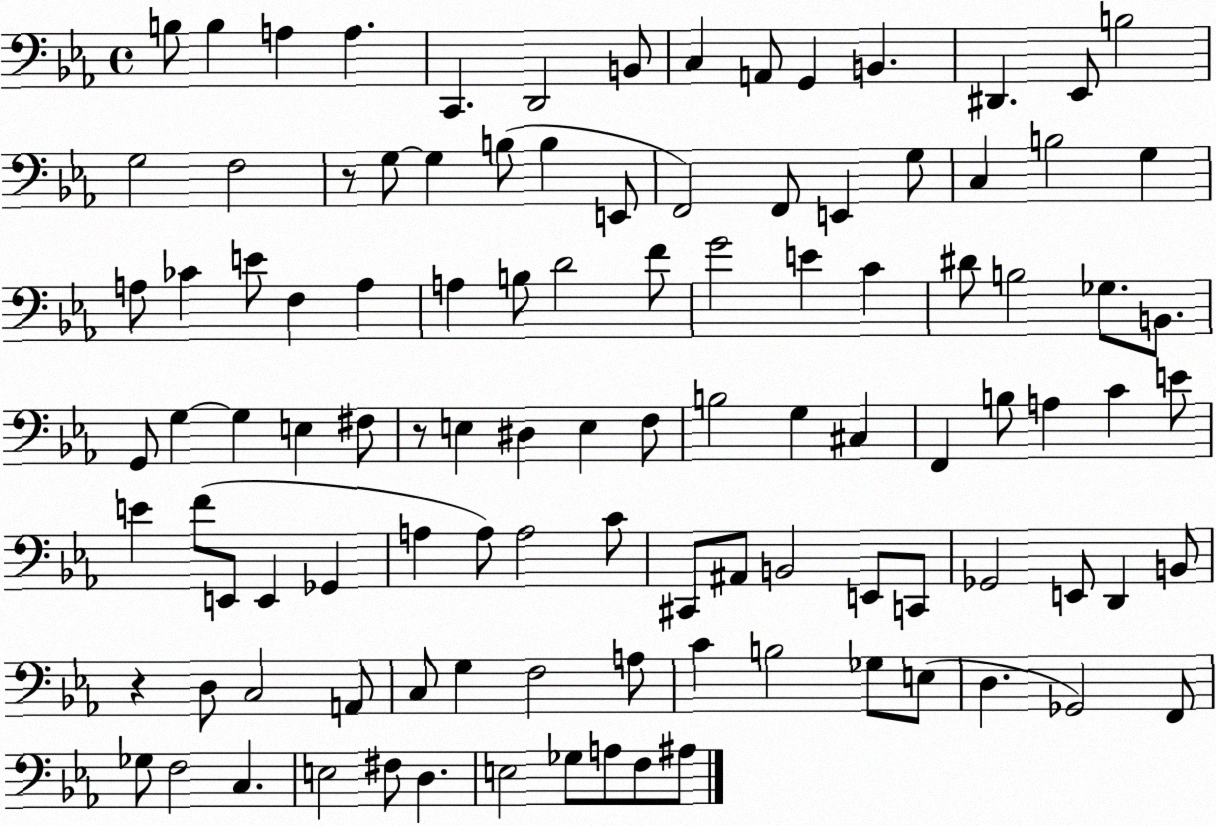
X:1
T:
M:C
L:1/8
K:Eb clef=bass
=B, =B,2 =A,2 =A,3 | C,,3 D,,4 =B,, | C,2 =A,, G,,2 =B,,3 | ^D,,3 E,, =B,4 |
G,4 F,4 | z G,- G,2 (=B, =B,2 =E,, | F,,4) F,, =E,,2 G, | C,2 =B,4 G,2 |
=A, _C2 =E F,2 =A,2 | =A,2 =B, D4 F | G4 =E2 C2 | ^D =B,4 _G,3/2 =B,,3/2 |
G,, G,2- G,2 =E,2 ^F, | z =E,2 ^D,2 =E,2 F, | =B,4 G,2 ^C,2 | F,,2 =B, =A,2 C2 =E |
=E2 (F =E,, =E,,2 _G,,2 | =A,2 =A,) =A,4 C | ^C,, ^A,, =B,,4 =E,, =C,, | _G,,4 =E,, D,,2 =B,, |
z2 D, C,4 =A,, | C, G,2 F,4 =A, | C2 =B,4 _G, (=E, | D,3 _G,,4) F,, |
_G, F,4 C,3 | =E,4 ^F, D,3 | =E,4 _G, =A, F, ^A, |]